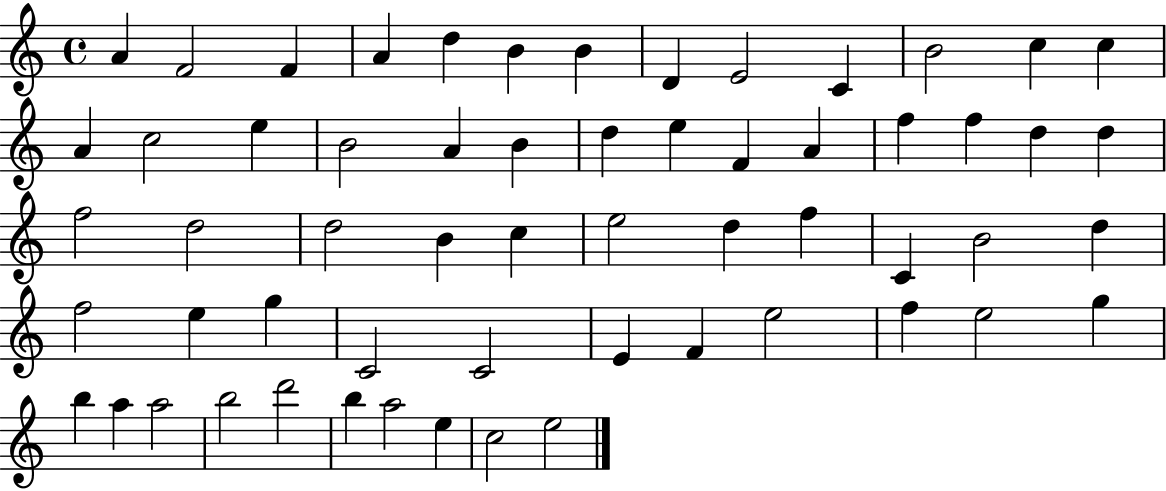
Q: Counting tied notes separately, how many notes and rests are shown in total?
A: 59